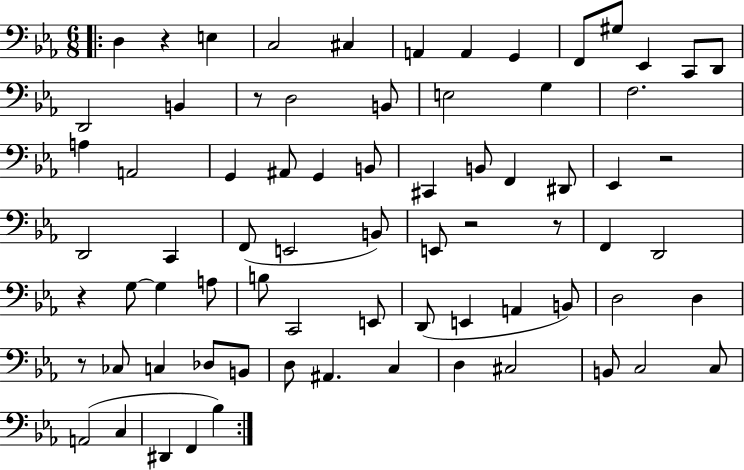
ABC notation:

X:1
T:
M:6/8
L:1/8
K:Eb clef=bass
|: D,2 z2 =E,2 | C,4 ^C,2 | =A,,2 =A,,2 G,,2 | F,, ^G, E,,2 C,, D,, |
D,,4 =B,,2 | z D,4 =B,, | =E,4 G,2 | F,6 |
=A,2 =A,,4 | G,,2 ^A,, G,,2 =B,, | ^C,,2 =B,, F,,2 ^D,, | E,,2 z4 |
D,,4 C,,2 | (F,, =E,,4 =B,,) | =E,, z4 z | F,,2 D,,4 |
z2 G,- G,2 =A, | =B, C,,4 =E,, | (D,, =E,,2 =A,,2 =B,,) | D,4 D,2 |
z _C, =C,2 _D, =B,, | D, ^A,,3 C,2 | D,2 ^C,4 | =B,, C,4 C, |
(=A,,4 C,2 | ^D,,2 F,,2 B,2) :|